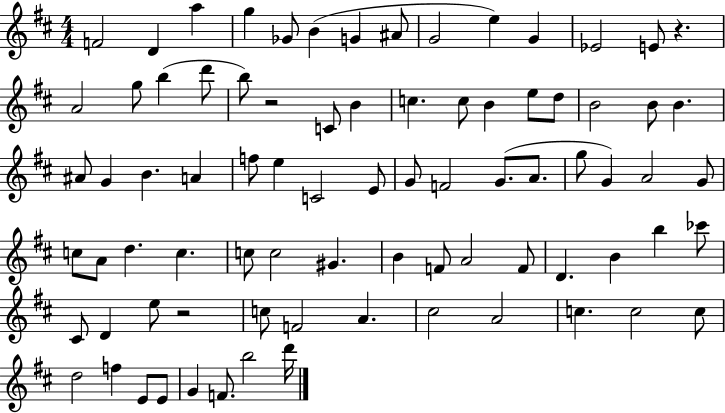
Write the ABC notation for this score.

X:1
T:
M:4/4
L:1/8
K:D
=F4 D2 a2 | g2 _G (B2 =G2 ^A | G4 e2) G2 | _E4 =E z3 |
A4 g (b2 d' | b) z4 =C B2 | =c3 =c B2 e d | B4 B B3 |
^A G2 B3 =A2 | =f e2 =C4 E | G =F4 (G3/2 A3/2 | g G2) A4 G |
=c A d3 =c3 | =c =c4 ^G3 | B2 =F A4 =F | D3 B2 b2 _c' |
C D2 e z4 | =c =F4 A3 | c4 A4 | =c3 =c4 =c |
d4 =f2 E E | G2 =F3/2 b4 d'/2 |]